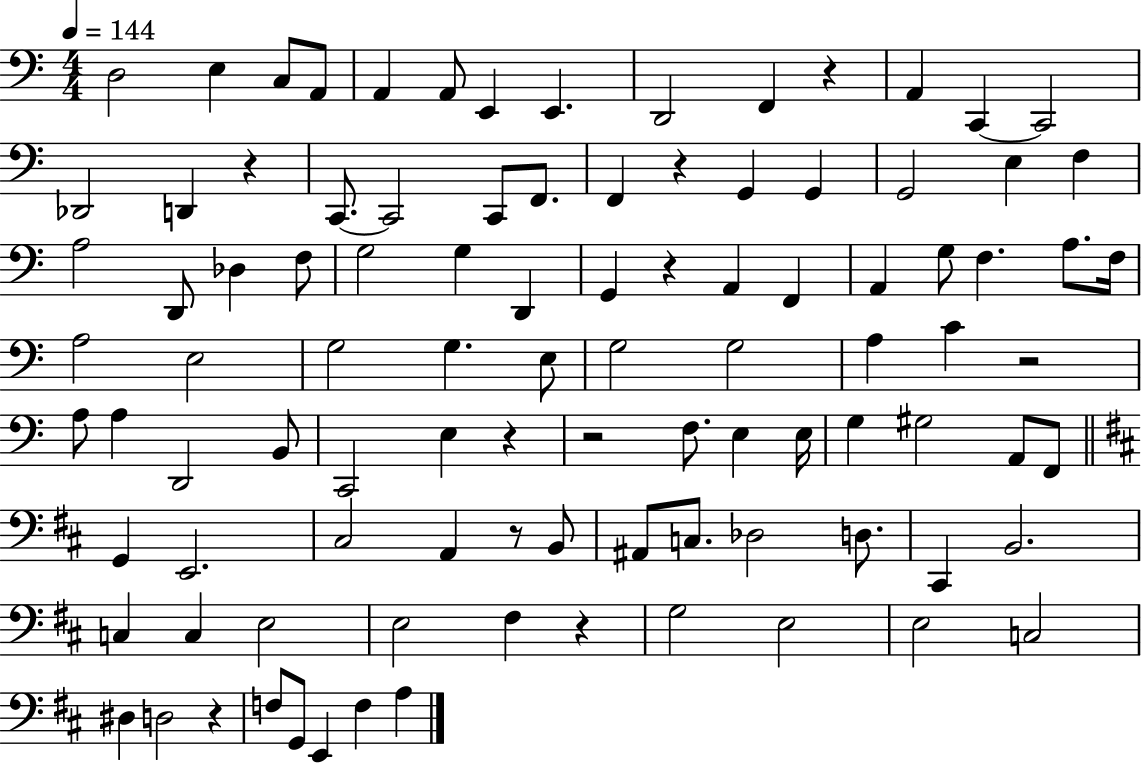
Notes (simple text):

D3/h E3/q C3/e A2/e A2/q A2/e E2/q E2/q. D2/h F2/q R/q A2/q C2/q C2/h Db2/h D2/q R/q C2/e. C2/h C2/e F2/e. F2/q R/q G2/q G2/q G2/h E3/q F3/q A3/h D2/e Db3/q F3/e G3/h G3/q D2/q G2/q R/q A2/q F2/q A2/q G3/e F3/q. A3/e. F3/s A3/h E3/h G3/h G3/q. E3/e G3/h G3/h A3/q C4/q R/h A3/e A3/q D2/h B2/e C2/h E3/q R/q R/h F3/e. E3/q E3/s G3/q G#3/h A2/e F2/e G2/q E2/h. C#3/h A2/q R/e B2/e A#2/e C3/e. Db3/h D3/e. C#2/q B2/h. C3/q C3/q E3/h E3/h F#3/q R/q G3/h E3/h E3/h C3/h D#3/q D3/h R/q F3/e G2/e E2/q F3/q A3/q